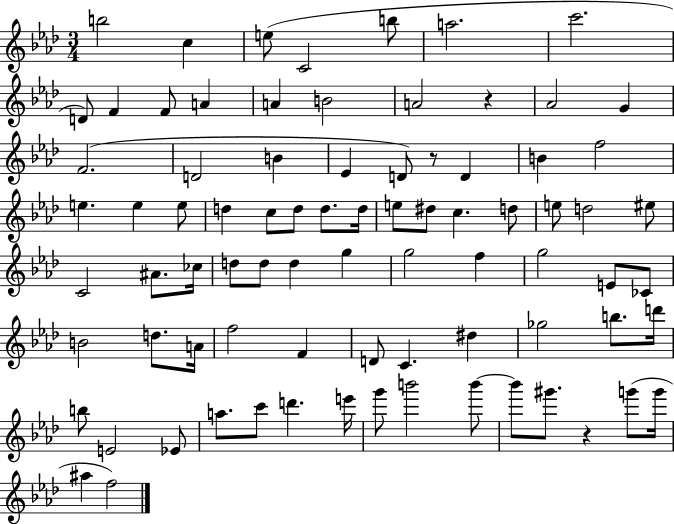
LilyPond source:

{
  \clef treble
  \numericTimeSignature
  \time 3/4
  \key aes \major
  b''2 c''4 | e''8( c'2 b''8 | a''2. | c'''2. | \break d'8) f'4 f'8 a'4 | a'4 b'2 | a'2 r4 | aes'2 g'4 | \break f'2.( | d'2 b'4 | ees'4 d'8) r8 d'4 | b'4 f''2 | \break e''4. e''4 e''8 | d''4 c''8 d''8 d''8. d''16 | e''8 dis''8 c''4. d''8 | e''8 d''2 eis''8 | \break c'2 ais'8. ces''16 | d''8 d''8 d''4 g''4 | g''2 f''4 | g''2 e'8 ces'8 | \break b'2 d''8. a'16 | f''2 f'4 | d'8 c'4. dis''4 | ges''2 b''8. d'''16 | \break b''8 e'2 ees'8 | a''8. c'''8 d'''4. e'''16 | g'''8 b'''2 b'''8~ | b'''8 gis'''8. r4 g'''8( g'''16 | \break ais''4 f''2) | \bar "|."
}